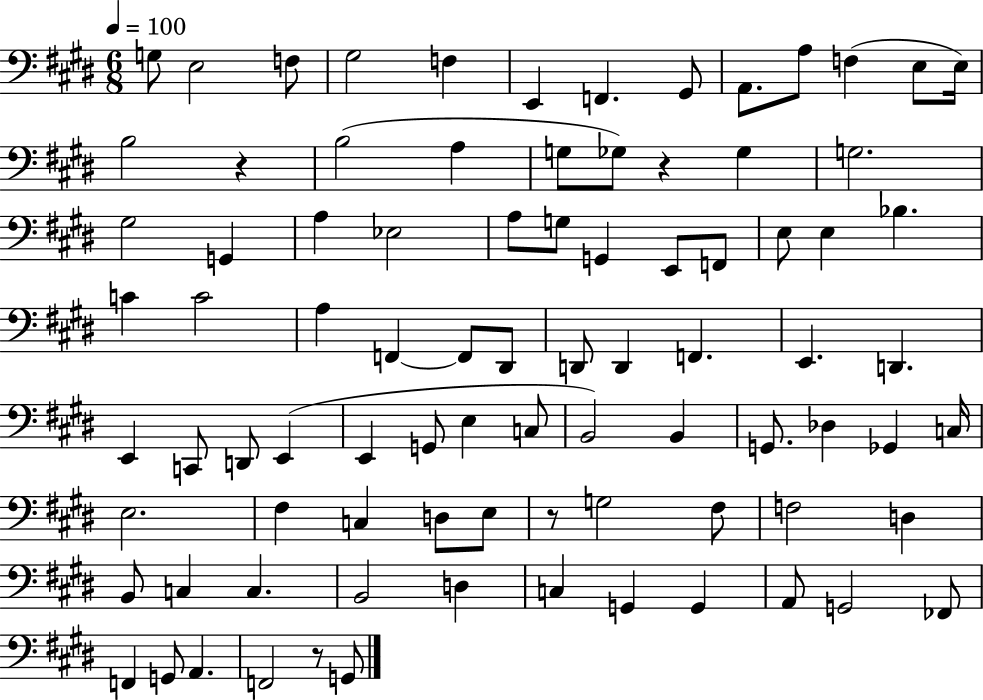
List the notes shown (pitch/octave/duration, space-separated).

G3/e E3/h F3/e G#3/h F3/q E2/q F2/q. G#2/e A2/e. A3/e F3/q E3/e E3/s B3/h R/q B3/h A3/q G3/e Gb3/e R/q Gb3/q G3/h. G#3/h G2/q A3/q Eb3/h A3/e G3/e G2/q E2/e F2/e E3/e E3/q Bb3/q. C4/q C4/h A3/q F2/q F2/e D#2/e D2/e D2/q F2/q. E2/q. D2/q. E2/q C2/e D2/e E2/q E2/q G2/e E3/q C3/e B2/h B2/q G2/e. Db3/q Gb2/q C3/s E3/h. F#3/q C3/q D3/e E3/e R/e G3/h F#3/e F3/h D3/q B2/e C3/q C3/q. B2/h D3/q C3/q G2/q G2/q A2/e G2/h Fb2/e F2/q G2/e A2/q. F2/h R/e G2/e